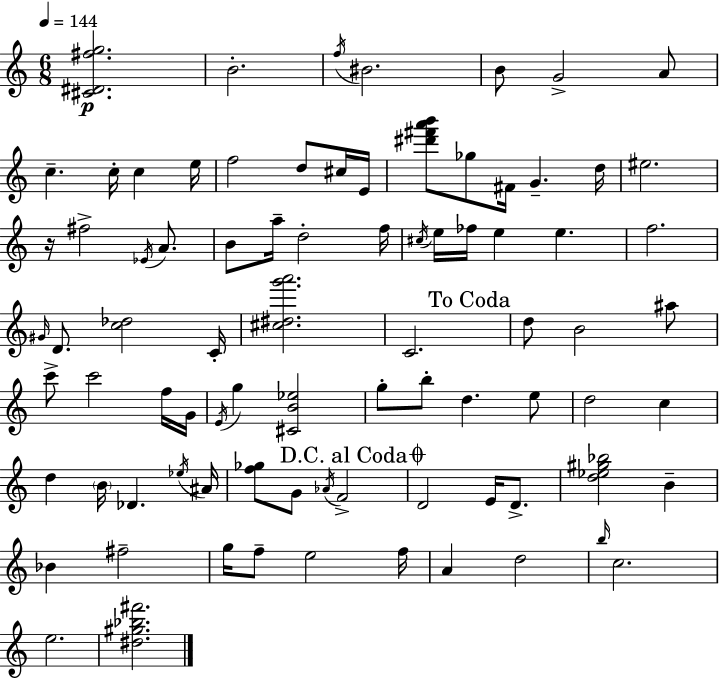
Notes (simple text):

[C#4,D#4,F#5,G5]/h. B4/h. {F5/s} B#4/h. B4/e G4/h A4/e C5/q. C5/s C5/q E5/s F5/h D5/e C#5/s E4/s [D#6,F#6,A6,B6]/e Gb5/e F#4/s G4/q. D5/s E#5/h. R/s F#5/h {Eb4/s} A4/e. B4/e A5/s D5/h F5/s {C#5/s} E5/s Fb5/s E5/q E5/q. F5/h. {G#4/s} D4/e. [C5,Db5]/h C4/s [C#5,D#5,G6,A6]/h. C4/h. D5/e B4/h A#5/e C6/e C6/h F5/s G4/s {E4/s} G5/q [C#4,B4,Eb5]/h G5/e B5/e D5/q. E5/e D5/h C5/q D5/q B4/s Db4/q. {Eb5/s} A#4/s [F5,Gb5]/e G4/e {Ab4/s} F4/h D4/h E4/s D4/e. [D5,Eb5,G#5,Bb5]/h B4/q Bb4/q F#5/h G5/s F5/e E5/h F5/s A4/q D5/h {B5/s} C5/h. E5/h. [D#5,G#5,Bb5,F#6]/h.